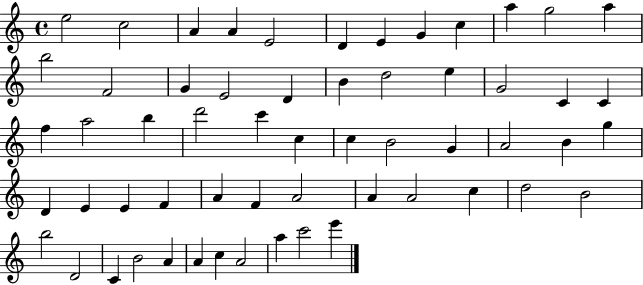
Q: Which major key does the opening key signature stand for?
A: C major